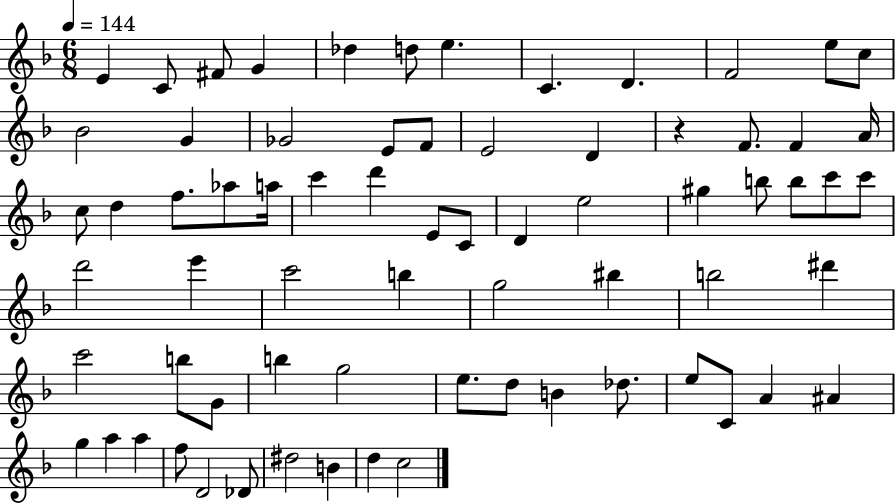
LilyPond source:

{
  \clef treble
  \numericTimeSignature
  \time 6/8
  \key f \major
  \tempo 4 = 144
  e'4 c'8 fis'8 g'4 | des''4 d''8 e''4. | c'4. d'4. | f'2 e''8 c''8 | \break bes'2 g'4 | ges'2 e'8 f'8 | e'2 d'4 | r4 f'8. f'4 a'16 | \break c''8 d''4 f''8. aes''8 a''16 | c'''4 d'''4 e'8 c'8 | d'4 e''2 | gis''4 b''8 b''8 c'''8 c'''8 | \break d'''2 e'''4 | c'''2 b''4 | g''2 bis''4 | b''2 dis'''4 | \break c'''2 b''8 g'8 | b''4 g''2 | e''8. d''8 b'4 des''8. | e''8 c'8 a'4 ais'4 | \break g''4 a''4 a''4 | f''8 d'2 des'8 | dis''2 b'4 | d''4 c''2 | \break \bar "|."
}